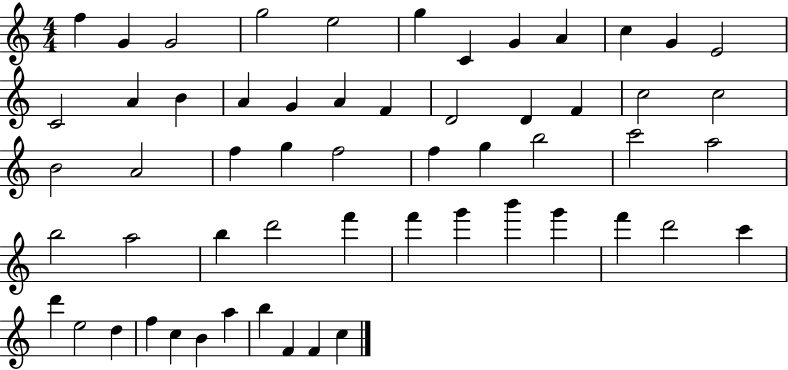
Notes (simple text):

F5/q G4/q G4/h G5/h E5/h G5/q C4/q G4/q A4/q C5/q G4/q E4/h C4/h A4/q B4/q A4/q G4/q A4/q F4/q D4/h D4/q F4/q C5/h C5/h B4/h A4/h F5/q G5/q F5/h F5/q G5/q B5/h C6/h A5/h B5/h A5/h B5/q D6/h F6/q F6/q G6/q B6/q G6/q F6/q D6/h C6/q D6/q E5/h D5/q F5/q C5/q B4/q A5/q B5/q F4/q F4/q C5/q